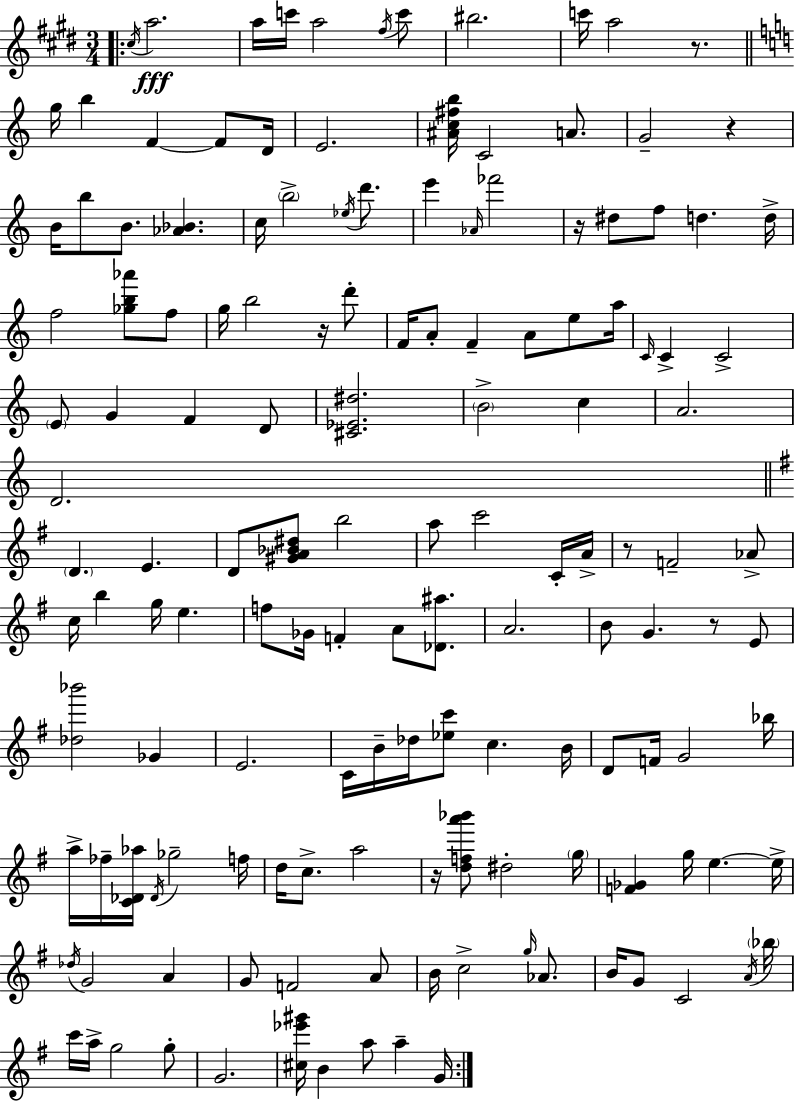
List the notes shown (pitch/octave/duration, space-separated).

{C#5/s} A5/h. A5/s C6/s A5/h {F#5/s} C6/e B#5/h. C6/s A5/h R/e. G5/s B5/q F4/q F4/e D4/s E4/h. [A#4,C5,F#5,B5]/s C4/h A4/e. G4/h R/q B4/s B5/e B4/e. [Ab4,Bb4]/q. C5/s B5/h {Eb5/s} D6/e. E6/q {Ab4/s} Fb6/h R/s D#5/e F5/e D5/q. D5/s F5/h [Gb5,B5,Ab6]/e F5/e G5/s B5/h R/s D6/e F4/s A4/e F4/q A4/e E5/e A5/s {C4/s} C4/q C4/h E4/e G4/q F4/q D4/e [C#4,Eb4,D#5]/h. B4/h C5/q A4/h. D4/h. D4/q. E4/q. D4/e [G#4,A4,Bb4,D#5]/e B5/h A5/e C6/h C4/s A4/s R/e F4/h Ab4/e C5/s B5/q G5/s E5/q. F5/e Gb4/s F4/q A4/e [Db4,A#5]/e. A4/h. B4/e G4/q. R/e E4/e [Db5,Bb6]/h Gb4/q E4/h. C4/s B4/s Db5/s [Eb5,C6]/e C5/q. B4/s D4/e F4/s G4/h Bb5/s A5/s Fb5/s [C4,Db4,Ab5]/s {Db4/s} Gb5/h F5/s D5/s C5/e. A5/h R/s [D5,F5,A6,Bb6]/e D#5/h G5/s [F4,Gb4]/q G5/s E5/q. E5/s {Db5/s} G4/h A4/q G4/e F4/h A4/e B4/s C5/h {G5/s} Ab4/e. B4/s G4/e C4/h {A4/s} Bb5/s C6/s A5/s G5/h G5/e G4/h. [C#5,Eb6,G#6]/s B4/q A5/e A5/q G4/s